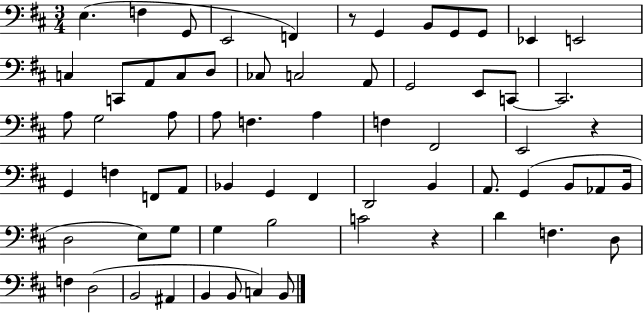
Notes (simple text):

E3/q. F3/q G2/e E2/h F2/q R/e G2/q B2/e G2/e G2/e Eb2/q E2/h C3/q C2/e A2/e C3/e D3/e Cb3/e C3/h A2/e G2/h E2/e C2/e C2/h. A3/e G3/h A3/e A3/e F3/q. A3/q F3/q F#2/h E2/h R/q G2/q F3/q F2/e A2/e Bb2/q G2/q F#2/q D2/h B2/q A2/e. G2/q B2/e Ab2/e B2/s D3/h E3/e G3/e G3/q B3/h C4/h R/q D4/q F3/q. D3/e F3/q D3/h B2/h A#2/q B2/q B2/e C3/q B2/e